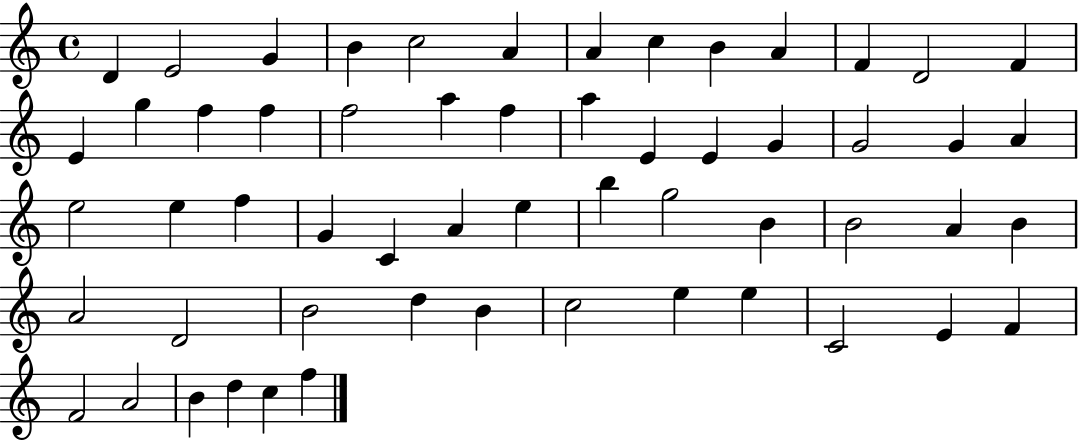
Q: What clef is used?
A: treble